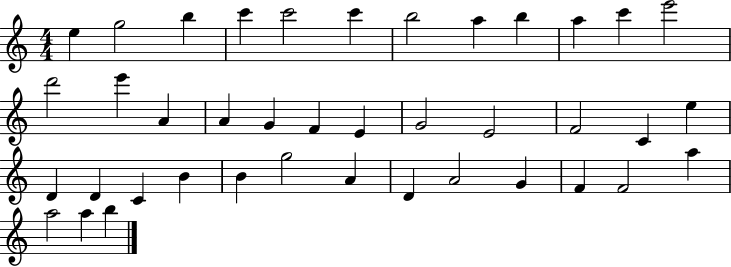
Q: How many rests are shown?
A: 0